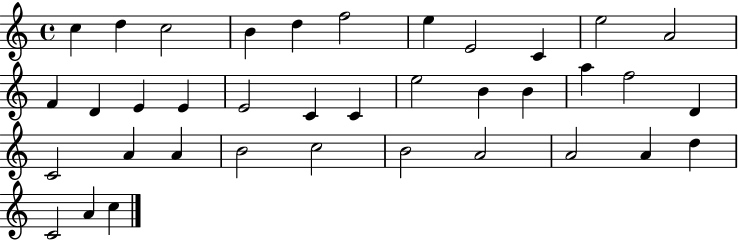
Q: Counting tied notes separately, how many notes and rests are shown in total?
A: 37